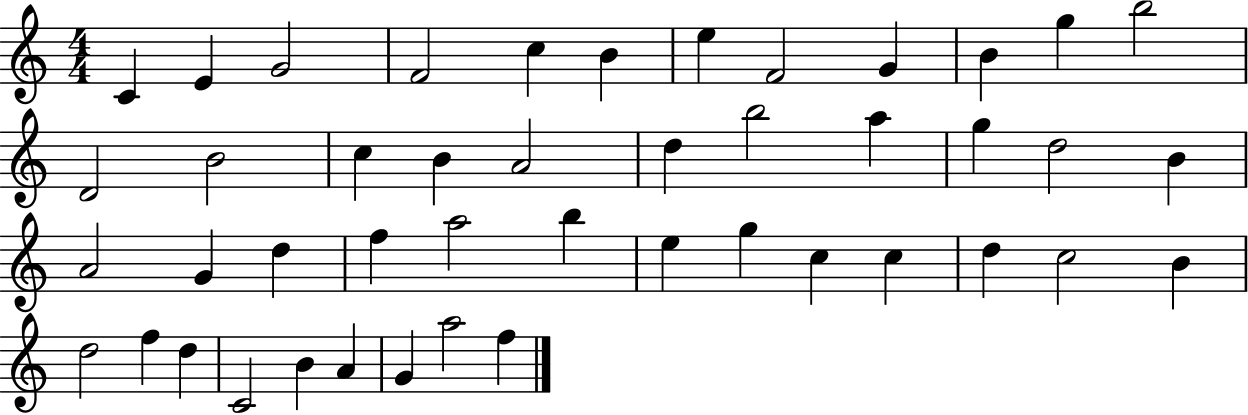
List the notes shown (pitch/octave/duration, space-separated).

C4/q E4/q G4/h F4/h C5/q B4/q E5/q F4/h G4/q B4/q G5/q B5/h D4/h B4/h C5/q B4/q A4/h D5/q B5/h A5/q G5/q D5/h B4/q A4/h G4/q D5/q F5/q A5/h B5/q E5/q G5/q C5/q C5/q D5/q C5/h B4/q D5/h F5/q D5/q C4/h B4/q A4/q G4/q A5/h F5/q